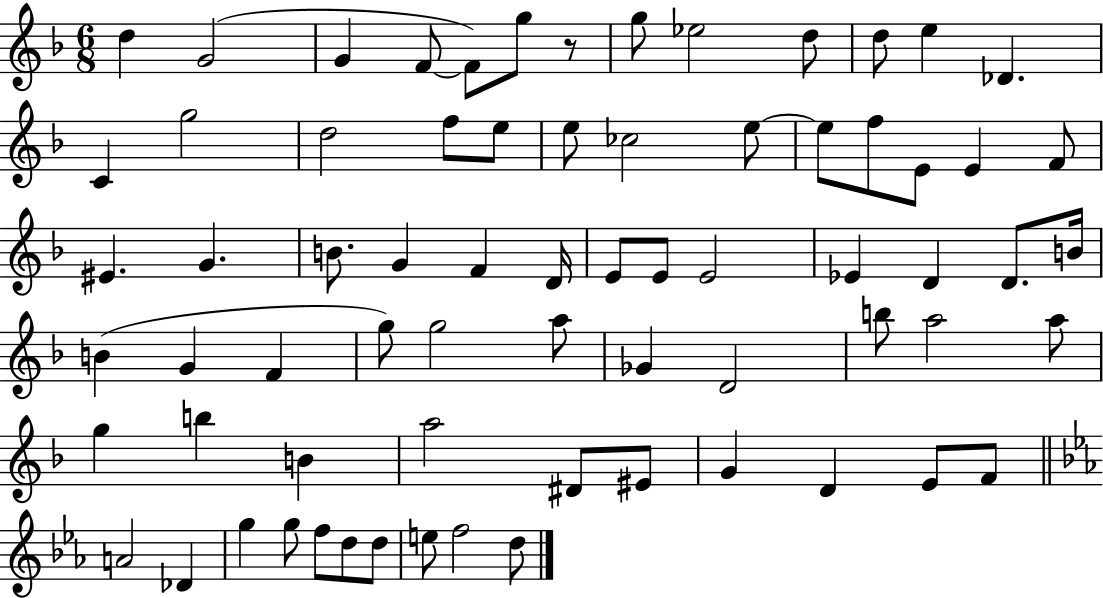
X:1
T:
M:6/8
L:1/8
K:F
d2 (G4 | G2 F- F) g z | g _e4 d | d e2 _D3 |
C2 g4 | d4 f e | e _c4 e- | e f E E2 F |
^E3 G3 | =B3/2 G2 F2 D/2 | E E E4 | _E2 D2 D3/2 =B/2 |
(=B2 G2 F2 | g) g4 a | _G2 D4 | =b a4 a |
g2 =b2 =B2 | a4 ^D ^E | G2 D2 E F ||
K:Eb
=A4 _D2 | g2 g f d d | =e f4 d |]